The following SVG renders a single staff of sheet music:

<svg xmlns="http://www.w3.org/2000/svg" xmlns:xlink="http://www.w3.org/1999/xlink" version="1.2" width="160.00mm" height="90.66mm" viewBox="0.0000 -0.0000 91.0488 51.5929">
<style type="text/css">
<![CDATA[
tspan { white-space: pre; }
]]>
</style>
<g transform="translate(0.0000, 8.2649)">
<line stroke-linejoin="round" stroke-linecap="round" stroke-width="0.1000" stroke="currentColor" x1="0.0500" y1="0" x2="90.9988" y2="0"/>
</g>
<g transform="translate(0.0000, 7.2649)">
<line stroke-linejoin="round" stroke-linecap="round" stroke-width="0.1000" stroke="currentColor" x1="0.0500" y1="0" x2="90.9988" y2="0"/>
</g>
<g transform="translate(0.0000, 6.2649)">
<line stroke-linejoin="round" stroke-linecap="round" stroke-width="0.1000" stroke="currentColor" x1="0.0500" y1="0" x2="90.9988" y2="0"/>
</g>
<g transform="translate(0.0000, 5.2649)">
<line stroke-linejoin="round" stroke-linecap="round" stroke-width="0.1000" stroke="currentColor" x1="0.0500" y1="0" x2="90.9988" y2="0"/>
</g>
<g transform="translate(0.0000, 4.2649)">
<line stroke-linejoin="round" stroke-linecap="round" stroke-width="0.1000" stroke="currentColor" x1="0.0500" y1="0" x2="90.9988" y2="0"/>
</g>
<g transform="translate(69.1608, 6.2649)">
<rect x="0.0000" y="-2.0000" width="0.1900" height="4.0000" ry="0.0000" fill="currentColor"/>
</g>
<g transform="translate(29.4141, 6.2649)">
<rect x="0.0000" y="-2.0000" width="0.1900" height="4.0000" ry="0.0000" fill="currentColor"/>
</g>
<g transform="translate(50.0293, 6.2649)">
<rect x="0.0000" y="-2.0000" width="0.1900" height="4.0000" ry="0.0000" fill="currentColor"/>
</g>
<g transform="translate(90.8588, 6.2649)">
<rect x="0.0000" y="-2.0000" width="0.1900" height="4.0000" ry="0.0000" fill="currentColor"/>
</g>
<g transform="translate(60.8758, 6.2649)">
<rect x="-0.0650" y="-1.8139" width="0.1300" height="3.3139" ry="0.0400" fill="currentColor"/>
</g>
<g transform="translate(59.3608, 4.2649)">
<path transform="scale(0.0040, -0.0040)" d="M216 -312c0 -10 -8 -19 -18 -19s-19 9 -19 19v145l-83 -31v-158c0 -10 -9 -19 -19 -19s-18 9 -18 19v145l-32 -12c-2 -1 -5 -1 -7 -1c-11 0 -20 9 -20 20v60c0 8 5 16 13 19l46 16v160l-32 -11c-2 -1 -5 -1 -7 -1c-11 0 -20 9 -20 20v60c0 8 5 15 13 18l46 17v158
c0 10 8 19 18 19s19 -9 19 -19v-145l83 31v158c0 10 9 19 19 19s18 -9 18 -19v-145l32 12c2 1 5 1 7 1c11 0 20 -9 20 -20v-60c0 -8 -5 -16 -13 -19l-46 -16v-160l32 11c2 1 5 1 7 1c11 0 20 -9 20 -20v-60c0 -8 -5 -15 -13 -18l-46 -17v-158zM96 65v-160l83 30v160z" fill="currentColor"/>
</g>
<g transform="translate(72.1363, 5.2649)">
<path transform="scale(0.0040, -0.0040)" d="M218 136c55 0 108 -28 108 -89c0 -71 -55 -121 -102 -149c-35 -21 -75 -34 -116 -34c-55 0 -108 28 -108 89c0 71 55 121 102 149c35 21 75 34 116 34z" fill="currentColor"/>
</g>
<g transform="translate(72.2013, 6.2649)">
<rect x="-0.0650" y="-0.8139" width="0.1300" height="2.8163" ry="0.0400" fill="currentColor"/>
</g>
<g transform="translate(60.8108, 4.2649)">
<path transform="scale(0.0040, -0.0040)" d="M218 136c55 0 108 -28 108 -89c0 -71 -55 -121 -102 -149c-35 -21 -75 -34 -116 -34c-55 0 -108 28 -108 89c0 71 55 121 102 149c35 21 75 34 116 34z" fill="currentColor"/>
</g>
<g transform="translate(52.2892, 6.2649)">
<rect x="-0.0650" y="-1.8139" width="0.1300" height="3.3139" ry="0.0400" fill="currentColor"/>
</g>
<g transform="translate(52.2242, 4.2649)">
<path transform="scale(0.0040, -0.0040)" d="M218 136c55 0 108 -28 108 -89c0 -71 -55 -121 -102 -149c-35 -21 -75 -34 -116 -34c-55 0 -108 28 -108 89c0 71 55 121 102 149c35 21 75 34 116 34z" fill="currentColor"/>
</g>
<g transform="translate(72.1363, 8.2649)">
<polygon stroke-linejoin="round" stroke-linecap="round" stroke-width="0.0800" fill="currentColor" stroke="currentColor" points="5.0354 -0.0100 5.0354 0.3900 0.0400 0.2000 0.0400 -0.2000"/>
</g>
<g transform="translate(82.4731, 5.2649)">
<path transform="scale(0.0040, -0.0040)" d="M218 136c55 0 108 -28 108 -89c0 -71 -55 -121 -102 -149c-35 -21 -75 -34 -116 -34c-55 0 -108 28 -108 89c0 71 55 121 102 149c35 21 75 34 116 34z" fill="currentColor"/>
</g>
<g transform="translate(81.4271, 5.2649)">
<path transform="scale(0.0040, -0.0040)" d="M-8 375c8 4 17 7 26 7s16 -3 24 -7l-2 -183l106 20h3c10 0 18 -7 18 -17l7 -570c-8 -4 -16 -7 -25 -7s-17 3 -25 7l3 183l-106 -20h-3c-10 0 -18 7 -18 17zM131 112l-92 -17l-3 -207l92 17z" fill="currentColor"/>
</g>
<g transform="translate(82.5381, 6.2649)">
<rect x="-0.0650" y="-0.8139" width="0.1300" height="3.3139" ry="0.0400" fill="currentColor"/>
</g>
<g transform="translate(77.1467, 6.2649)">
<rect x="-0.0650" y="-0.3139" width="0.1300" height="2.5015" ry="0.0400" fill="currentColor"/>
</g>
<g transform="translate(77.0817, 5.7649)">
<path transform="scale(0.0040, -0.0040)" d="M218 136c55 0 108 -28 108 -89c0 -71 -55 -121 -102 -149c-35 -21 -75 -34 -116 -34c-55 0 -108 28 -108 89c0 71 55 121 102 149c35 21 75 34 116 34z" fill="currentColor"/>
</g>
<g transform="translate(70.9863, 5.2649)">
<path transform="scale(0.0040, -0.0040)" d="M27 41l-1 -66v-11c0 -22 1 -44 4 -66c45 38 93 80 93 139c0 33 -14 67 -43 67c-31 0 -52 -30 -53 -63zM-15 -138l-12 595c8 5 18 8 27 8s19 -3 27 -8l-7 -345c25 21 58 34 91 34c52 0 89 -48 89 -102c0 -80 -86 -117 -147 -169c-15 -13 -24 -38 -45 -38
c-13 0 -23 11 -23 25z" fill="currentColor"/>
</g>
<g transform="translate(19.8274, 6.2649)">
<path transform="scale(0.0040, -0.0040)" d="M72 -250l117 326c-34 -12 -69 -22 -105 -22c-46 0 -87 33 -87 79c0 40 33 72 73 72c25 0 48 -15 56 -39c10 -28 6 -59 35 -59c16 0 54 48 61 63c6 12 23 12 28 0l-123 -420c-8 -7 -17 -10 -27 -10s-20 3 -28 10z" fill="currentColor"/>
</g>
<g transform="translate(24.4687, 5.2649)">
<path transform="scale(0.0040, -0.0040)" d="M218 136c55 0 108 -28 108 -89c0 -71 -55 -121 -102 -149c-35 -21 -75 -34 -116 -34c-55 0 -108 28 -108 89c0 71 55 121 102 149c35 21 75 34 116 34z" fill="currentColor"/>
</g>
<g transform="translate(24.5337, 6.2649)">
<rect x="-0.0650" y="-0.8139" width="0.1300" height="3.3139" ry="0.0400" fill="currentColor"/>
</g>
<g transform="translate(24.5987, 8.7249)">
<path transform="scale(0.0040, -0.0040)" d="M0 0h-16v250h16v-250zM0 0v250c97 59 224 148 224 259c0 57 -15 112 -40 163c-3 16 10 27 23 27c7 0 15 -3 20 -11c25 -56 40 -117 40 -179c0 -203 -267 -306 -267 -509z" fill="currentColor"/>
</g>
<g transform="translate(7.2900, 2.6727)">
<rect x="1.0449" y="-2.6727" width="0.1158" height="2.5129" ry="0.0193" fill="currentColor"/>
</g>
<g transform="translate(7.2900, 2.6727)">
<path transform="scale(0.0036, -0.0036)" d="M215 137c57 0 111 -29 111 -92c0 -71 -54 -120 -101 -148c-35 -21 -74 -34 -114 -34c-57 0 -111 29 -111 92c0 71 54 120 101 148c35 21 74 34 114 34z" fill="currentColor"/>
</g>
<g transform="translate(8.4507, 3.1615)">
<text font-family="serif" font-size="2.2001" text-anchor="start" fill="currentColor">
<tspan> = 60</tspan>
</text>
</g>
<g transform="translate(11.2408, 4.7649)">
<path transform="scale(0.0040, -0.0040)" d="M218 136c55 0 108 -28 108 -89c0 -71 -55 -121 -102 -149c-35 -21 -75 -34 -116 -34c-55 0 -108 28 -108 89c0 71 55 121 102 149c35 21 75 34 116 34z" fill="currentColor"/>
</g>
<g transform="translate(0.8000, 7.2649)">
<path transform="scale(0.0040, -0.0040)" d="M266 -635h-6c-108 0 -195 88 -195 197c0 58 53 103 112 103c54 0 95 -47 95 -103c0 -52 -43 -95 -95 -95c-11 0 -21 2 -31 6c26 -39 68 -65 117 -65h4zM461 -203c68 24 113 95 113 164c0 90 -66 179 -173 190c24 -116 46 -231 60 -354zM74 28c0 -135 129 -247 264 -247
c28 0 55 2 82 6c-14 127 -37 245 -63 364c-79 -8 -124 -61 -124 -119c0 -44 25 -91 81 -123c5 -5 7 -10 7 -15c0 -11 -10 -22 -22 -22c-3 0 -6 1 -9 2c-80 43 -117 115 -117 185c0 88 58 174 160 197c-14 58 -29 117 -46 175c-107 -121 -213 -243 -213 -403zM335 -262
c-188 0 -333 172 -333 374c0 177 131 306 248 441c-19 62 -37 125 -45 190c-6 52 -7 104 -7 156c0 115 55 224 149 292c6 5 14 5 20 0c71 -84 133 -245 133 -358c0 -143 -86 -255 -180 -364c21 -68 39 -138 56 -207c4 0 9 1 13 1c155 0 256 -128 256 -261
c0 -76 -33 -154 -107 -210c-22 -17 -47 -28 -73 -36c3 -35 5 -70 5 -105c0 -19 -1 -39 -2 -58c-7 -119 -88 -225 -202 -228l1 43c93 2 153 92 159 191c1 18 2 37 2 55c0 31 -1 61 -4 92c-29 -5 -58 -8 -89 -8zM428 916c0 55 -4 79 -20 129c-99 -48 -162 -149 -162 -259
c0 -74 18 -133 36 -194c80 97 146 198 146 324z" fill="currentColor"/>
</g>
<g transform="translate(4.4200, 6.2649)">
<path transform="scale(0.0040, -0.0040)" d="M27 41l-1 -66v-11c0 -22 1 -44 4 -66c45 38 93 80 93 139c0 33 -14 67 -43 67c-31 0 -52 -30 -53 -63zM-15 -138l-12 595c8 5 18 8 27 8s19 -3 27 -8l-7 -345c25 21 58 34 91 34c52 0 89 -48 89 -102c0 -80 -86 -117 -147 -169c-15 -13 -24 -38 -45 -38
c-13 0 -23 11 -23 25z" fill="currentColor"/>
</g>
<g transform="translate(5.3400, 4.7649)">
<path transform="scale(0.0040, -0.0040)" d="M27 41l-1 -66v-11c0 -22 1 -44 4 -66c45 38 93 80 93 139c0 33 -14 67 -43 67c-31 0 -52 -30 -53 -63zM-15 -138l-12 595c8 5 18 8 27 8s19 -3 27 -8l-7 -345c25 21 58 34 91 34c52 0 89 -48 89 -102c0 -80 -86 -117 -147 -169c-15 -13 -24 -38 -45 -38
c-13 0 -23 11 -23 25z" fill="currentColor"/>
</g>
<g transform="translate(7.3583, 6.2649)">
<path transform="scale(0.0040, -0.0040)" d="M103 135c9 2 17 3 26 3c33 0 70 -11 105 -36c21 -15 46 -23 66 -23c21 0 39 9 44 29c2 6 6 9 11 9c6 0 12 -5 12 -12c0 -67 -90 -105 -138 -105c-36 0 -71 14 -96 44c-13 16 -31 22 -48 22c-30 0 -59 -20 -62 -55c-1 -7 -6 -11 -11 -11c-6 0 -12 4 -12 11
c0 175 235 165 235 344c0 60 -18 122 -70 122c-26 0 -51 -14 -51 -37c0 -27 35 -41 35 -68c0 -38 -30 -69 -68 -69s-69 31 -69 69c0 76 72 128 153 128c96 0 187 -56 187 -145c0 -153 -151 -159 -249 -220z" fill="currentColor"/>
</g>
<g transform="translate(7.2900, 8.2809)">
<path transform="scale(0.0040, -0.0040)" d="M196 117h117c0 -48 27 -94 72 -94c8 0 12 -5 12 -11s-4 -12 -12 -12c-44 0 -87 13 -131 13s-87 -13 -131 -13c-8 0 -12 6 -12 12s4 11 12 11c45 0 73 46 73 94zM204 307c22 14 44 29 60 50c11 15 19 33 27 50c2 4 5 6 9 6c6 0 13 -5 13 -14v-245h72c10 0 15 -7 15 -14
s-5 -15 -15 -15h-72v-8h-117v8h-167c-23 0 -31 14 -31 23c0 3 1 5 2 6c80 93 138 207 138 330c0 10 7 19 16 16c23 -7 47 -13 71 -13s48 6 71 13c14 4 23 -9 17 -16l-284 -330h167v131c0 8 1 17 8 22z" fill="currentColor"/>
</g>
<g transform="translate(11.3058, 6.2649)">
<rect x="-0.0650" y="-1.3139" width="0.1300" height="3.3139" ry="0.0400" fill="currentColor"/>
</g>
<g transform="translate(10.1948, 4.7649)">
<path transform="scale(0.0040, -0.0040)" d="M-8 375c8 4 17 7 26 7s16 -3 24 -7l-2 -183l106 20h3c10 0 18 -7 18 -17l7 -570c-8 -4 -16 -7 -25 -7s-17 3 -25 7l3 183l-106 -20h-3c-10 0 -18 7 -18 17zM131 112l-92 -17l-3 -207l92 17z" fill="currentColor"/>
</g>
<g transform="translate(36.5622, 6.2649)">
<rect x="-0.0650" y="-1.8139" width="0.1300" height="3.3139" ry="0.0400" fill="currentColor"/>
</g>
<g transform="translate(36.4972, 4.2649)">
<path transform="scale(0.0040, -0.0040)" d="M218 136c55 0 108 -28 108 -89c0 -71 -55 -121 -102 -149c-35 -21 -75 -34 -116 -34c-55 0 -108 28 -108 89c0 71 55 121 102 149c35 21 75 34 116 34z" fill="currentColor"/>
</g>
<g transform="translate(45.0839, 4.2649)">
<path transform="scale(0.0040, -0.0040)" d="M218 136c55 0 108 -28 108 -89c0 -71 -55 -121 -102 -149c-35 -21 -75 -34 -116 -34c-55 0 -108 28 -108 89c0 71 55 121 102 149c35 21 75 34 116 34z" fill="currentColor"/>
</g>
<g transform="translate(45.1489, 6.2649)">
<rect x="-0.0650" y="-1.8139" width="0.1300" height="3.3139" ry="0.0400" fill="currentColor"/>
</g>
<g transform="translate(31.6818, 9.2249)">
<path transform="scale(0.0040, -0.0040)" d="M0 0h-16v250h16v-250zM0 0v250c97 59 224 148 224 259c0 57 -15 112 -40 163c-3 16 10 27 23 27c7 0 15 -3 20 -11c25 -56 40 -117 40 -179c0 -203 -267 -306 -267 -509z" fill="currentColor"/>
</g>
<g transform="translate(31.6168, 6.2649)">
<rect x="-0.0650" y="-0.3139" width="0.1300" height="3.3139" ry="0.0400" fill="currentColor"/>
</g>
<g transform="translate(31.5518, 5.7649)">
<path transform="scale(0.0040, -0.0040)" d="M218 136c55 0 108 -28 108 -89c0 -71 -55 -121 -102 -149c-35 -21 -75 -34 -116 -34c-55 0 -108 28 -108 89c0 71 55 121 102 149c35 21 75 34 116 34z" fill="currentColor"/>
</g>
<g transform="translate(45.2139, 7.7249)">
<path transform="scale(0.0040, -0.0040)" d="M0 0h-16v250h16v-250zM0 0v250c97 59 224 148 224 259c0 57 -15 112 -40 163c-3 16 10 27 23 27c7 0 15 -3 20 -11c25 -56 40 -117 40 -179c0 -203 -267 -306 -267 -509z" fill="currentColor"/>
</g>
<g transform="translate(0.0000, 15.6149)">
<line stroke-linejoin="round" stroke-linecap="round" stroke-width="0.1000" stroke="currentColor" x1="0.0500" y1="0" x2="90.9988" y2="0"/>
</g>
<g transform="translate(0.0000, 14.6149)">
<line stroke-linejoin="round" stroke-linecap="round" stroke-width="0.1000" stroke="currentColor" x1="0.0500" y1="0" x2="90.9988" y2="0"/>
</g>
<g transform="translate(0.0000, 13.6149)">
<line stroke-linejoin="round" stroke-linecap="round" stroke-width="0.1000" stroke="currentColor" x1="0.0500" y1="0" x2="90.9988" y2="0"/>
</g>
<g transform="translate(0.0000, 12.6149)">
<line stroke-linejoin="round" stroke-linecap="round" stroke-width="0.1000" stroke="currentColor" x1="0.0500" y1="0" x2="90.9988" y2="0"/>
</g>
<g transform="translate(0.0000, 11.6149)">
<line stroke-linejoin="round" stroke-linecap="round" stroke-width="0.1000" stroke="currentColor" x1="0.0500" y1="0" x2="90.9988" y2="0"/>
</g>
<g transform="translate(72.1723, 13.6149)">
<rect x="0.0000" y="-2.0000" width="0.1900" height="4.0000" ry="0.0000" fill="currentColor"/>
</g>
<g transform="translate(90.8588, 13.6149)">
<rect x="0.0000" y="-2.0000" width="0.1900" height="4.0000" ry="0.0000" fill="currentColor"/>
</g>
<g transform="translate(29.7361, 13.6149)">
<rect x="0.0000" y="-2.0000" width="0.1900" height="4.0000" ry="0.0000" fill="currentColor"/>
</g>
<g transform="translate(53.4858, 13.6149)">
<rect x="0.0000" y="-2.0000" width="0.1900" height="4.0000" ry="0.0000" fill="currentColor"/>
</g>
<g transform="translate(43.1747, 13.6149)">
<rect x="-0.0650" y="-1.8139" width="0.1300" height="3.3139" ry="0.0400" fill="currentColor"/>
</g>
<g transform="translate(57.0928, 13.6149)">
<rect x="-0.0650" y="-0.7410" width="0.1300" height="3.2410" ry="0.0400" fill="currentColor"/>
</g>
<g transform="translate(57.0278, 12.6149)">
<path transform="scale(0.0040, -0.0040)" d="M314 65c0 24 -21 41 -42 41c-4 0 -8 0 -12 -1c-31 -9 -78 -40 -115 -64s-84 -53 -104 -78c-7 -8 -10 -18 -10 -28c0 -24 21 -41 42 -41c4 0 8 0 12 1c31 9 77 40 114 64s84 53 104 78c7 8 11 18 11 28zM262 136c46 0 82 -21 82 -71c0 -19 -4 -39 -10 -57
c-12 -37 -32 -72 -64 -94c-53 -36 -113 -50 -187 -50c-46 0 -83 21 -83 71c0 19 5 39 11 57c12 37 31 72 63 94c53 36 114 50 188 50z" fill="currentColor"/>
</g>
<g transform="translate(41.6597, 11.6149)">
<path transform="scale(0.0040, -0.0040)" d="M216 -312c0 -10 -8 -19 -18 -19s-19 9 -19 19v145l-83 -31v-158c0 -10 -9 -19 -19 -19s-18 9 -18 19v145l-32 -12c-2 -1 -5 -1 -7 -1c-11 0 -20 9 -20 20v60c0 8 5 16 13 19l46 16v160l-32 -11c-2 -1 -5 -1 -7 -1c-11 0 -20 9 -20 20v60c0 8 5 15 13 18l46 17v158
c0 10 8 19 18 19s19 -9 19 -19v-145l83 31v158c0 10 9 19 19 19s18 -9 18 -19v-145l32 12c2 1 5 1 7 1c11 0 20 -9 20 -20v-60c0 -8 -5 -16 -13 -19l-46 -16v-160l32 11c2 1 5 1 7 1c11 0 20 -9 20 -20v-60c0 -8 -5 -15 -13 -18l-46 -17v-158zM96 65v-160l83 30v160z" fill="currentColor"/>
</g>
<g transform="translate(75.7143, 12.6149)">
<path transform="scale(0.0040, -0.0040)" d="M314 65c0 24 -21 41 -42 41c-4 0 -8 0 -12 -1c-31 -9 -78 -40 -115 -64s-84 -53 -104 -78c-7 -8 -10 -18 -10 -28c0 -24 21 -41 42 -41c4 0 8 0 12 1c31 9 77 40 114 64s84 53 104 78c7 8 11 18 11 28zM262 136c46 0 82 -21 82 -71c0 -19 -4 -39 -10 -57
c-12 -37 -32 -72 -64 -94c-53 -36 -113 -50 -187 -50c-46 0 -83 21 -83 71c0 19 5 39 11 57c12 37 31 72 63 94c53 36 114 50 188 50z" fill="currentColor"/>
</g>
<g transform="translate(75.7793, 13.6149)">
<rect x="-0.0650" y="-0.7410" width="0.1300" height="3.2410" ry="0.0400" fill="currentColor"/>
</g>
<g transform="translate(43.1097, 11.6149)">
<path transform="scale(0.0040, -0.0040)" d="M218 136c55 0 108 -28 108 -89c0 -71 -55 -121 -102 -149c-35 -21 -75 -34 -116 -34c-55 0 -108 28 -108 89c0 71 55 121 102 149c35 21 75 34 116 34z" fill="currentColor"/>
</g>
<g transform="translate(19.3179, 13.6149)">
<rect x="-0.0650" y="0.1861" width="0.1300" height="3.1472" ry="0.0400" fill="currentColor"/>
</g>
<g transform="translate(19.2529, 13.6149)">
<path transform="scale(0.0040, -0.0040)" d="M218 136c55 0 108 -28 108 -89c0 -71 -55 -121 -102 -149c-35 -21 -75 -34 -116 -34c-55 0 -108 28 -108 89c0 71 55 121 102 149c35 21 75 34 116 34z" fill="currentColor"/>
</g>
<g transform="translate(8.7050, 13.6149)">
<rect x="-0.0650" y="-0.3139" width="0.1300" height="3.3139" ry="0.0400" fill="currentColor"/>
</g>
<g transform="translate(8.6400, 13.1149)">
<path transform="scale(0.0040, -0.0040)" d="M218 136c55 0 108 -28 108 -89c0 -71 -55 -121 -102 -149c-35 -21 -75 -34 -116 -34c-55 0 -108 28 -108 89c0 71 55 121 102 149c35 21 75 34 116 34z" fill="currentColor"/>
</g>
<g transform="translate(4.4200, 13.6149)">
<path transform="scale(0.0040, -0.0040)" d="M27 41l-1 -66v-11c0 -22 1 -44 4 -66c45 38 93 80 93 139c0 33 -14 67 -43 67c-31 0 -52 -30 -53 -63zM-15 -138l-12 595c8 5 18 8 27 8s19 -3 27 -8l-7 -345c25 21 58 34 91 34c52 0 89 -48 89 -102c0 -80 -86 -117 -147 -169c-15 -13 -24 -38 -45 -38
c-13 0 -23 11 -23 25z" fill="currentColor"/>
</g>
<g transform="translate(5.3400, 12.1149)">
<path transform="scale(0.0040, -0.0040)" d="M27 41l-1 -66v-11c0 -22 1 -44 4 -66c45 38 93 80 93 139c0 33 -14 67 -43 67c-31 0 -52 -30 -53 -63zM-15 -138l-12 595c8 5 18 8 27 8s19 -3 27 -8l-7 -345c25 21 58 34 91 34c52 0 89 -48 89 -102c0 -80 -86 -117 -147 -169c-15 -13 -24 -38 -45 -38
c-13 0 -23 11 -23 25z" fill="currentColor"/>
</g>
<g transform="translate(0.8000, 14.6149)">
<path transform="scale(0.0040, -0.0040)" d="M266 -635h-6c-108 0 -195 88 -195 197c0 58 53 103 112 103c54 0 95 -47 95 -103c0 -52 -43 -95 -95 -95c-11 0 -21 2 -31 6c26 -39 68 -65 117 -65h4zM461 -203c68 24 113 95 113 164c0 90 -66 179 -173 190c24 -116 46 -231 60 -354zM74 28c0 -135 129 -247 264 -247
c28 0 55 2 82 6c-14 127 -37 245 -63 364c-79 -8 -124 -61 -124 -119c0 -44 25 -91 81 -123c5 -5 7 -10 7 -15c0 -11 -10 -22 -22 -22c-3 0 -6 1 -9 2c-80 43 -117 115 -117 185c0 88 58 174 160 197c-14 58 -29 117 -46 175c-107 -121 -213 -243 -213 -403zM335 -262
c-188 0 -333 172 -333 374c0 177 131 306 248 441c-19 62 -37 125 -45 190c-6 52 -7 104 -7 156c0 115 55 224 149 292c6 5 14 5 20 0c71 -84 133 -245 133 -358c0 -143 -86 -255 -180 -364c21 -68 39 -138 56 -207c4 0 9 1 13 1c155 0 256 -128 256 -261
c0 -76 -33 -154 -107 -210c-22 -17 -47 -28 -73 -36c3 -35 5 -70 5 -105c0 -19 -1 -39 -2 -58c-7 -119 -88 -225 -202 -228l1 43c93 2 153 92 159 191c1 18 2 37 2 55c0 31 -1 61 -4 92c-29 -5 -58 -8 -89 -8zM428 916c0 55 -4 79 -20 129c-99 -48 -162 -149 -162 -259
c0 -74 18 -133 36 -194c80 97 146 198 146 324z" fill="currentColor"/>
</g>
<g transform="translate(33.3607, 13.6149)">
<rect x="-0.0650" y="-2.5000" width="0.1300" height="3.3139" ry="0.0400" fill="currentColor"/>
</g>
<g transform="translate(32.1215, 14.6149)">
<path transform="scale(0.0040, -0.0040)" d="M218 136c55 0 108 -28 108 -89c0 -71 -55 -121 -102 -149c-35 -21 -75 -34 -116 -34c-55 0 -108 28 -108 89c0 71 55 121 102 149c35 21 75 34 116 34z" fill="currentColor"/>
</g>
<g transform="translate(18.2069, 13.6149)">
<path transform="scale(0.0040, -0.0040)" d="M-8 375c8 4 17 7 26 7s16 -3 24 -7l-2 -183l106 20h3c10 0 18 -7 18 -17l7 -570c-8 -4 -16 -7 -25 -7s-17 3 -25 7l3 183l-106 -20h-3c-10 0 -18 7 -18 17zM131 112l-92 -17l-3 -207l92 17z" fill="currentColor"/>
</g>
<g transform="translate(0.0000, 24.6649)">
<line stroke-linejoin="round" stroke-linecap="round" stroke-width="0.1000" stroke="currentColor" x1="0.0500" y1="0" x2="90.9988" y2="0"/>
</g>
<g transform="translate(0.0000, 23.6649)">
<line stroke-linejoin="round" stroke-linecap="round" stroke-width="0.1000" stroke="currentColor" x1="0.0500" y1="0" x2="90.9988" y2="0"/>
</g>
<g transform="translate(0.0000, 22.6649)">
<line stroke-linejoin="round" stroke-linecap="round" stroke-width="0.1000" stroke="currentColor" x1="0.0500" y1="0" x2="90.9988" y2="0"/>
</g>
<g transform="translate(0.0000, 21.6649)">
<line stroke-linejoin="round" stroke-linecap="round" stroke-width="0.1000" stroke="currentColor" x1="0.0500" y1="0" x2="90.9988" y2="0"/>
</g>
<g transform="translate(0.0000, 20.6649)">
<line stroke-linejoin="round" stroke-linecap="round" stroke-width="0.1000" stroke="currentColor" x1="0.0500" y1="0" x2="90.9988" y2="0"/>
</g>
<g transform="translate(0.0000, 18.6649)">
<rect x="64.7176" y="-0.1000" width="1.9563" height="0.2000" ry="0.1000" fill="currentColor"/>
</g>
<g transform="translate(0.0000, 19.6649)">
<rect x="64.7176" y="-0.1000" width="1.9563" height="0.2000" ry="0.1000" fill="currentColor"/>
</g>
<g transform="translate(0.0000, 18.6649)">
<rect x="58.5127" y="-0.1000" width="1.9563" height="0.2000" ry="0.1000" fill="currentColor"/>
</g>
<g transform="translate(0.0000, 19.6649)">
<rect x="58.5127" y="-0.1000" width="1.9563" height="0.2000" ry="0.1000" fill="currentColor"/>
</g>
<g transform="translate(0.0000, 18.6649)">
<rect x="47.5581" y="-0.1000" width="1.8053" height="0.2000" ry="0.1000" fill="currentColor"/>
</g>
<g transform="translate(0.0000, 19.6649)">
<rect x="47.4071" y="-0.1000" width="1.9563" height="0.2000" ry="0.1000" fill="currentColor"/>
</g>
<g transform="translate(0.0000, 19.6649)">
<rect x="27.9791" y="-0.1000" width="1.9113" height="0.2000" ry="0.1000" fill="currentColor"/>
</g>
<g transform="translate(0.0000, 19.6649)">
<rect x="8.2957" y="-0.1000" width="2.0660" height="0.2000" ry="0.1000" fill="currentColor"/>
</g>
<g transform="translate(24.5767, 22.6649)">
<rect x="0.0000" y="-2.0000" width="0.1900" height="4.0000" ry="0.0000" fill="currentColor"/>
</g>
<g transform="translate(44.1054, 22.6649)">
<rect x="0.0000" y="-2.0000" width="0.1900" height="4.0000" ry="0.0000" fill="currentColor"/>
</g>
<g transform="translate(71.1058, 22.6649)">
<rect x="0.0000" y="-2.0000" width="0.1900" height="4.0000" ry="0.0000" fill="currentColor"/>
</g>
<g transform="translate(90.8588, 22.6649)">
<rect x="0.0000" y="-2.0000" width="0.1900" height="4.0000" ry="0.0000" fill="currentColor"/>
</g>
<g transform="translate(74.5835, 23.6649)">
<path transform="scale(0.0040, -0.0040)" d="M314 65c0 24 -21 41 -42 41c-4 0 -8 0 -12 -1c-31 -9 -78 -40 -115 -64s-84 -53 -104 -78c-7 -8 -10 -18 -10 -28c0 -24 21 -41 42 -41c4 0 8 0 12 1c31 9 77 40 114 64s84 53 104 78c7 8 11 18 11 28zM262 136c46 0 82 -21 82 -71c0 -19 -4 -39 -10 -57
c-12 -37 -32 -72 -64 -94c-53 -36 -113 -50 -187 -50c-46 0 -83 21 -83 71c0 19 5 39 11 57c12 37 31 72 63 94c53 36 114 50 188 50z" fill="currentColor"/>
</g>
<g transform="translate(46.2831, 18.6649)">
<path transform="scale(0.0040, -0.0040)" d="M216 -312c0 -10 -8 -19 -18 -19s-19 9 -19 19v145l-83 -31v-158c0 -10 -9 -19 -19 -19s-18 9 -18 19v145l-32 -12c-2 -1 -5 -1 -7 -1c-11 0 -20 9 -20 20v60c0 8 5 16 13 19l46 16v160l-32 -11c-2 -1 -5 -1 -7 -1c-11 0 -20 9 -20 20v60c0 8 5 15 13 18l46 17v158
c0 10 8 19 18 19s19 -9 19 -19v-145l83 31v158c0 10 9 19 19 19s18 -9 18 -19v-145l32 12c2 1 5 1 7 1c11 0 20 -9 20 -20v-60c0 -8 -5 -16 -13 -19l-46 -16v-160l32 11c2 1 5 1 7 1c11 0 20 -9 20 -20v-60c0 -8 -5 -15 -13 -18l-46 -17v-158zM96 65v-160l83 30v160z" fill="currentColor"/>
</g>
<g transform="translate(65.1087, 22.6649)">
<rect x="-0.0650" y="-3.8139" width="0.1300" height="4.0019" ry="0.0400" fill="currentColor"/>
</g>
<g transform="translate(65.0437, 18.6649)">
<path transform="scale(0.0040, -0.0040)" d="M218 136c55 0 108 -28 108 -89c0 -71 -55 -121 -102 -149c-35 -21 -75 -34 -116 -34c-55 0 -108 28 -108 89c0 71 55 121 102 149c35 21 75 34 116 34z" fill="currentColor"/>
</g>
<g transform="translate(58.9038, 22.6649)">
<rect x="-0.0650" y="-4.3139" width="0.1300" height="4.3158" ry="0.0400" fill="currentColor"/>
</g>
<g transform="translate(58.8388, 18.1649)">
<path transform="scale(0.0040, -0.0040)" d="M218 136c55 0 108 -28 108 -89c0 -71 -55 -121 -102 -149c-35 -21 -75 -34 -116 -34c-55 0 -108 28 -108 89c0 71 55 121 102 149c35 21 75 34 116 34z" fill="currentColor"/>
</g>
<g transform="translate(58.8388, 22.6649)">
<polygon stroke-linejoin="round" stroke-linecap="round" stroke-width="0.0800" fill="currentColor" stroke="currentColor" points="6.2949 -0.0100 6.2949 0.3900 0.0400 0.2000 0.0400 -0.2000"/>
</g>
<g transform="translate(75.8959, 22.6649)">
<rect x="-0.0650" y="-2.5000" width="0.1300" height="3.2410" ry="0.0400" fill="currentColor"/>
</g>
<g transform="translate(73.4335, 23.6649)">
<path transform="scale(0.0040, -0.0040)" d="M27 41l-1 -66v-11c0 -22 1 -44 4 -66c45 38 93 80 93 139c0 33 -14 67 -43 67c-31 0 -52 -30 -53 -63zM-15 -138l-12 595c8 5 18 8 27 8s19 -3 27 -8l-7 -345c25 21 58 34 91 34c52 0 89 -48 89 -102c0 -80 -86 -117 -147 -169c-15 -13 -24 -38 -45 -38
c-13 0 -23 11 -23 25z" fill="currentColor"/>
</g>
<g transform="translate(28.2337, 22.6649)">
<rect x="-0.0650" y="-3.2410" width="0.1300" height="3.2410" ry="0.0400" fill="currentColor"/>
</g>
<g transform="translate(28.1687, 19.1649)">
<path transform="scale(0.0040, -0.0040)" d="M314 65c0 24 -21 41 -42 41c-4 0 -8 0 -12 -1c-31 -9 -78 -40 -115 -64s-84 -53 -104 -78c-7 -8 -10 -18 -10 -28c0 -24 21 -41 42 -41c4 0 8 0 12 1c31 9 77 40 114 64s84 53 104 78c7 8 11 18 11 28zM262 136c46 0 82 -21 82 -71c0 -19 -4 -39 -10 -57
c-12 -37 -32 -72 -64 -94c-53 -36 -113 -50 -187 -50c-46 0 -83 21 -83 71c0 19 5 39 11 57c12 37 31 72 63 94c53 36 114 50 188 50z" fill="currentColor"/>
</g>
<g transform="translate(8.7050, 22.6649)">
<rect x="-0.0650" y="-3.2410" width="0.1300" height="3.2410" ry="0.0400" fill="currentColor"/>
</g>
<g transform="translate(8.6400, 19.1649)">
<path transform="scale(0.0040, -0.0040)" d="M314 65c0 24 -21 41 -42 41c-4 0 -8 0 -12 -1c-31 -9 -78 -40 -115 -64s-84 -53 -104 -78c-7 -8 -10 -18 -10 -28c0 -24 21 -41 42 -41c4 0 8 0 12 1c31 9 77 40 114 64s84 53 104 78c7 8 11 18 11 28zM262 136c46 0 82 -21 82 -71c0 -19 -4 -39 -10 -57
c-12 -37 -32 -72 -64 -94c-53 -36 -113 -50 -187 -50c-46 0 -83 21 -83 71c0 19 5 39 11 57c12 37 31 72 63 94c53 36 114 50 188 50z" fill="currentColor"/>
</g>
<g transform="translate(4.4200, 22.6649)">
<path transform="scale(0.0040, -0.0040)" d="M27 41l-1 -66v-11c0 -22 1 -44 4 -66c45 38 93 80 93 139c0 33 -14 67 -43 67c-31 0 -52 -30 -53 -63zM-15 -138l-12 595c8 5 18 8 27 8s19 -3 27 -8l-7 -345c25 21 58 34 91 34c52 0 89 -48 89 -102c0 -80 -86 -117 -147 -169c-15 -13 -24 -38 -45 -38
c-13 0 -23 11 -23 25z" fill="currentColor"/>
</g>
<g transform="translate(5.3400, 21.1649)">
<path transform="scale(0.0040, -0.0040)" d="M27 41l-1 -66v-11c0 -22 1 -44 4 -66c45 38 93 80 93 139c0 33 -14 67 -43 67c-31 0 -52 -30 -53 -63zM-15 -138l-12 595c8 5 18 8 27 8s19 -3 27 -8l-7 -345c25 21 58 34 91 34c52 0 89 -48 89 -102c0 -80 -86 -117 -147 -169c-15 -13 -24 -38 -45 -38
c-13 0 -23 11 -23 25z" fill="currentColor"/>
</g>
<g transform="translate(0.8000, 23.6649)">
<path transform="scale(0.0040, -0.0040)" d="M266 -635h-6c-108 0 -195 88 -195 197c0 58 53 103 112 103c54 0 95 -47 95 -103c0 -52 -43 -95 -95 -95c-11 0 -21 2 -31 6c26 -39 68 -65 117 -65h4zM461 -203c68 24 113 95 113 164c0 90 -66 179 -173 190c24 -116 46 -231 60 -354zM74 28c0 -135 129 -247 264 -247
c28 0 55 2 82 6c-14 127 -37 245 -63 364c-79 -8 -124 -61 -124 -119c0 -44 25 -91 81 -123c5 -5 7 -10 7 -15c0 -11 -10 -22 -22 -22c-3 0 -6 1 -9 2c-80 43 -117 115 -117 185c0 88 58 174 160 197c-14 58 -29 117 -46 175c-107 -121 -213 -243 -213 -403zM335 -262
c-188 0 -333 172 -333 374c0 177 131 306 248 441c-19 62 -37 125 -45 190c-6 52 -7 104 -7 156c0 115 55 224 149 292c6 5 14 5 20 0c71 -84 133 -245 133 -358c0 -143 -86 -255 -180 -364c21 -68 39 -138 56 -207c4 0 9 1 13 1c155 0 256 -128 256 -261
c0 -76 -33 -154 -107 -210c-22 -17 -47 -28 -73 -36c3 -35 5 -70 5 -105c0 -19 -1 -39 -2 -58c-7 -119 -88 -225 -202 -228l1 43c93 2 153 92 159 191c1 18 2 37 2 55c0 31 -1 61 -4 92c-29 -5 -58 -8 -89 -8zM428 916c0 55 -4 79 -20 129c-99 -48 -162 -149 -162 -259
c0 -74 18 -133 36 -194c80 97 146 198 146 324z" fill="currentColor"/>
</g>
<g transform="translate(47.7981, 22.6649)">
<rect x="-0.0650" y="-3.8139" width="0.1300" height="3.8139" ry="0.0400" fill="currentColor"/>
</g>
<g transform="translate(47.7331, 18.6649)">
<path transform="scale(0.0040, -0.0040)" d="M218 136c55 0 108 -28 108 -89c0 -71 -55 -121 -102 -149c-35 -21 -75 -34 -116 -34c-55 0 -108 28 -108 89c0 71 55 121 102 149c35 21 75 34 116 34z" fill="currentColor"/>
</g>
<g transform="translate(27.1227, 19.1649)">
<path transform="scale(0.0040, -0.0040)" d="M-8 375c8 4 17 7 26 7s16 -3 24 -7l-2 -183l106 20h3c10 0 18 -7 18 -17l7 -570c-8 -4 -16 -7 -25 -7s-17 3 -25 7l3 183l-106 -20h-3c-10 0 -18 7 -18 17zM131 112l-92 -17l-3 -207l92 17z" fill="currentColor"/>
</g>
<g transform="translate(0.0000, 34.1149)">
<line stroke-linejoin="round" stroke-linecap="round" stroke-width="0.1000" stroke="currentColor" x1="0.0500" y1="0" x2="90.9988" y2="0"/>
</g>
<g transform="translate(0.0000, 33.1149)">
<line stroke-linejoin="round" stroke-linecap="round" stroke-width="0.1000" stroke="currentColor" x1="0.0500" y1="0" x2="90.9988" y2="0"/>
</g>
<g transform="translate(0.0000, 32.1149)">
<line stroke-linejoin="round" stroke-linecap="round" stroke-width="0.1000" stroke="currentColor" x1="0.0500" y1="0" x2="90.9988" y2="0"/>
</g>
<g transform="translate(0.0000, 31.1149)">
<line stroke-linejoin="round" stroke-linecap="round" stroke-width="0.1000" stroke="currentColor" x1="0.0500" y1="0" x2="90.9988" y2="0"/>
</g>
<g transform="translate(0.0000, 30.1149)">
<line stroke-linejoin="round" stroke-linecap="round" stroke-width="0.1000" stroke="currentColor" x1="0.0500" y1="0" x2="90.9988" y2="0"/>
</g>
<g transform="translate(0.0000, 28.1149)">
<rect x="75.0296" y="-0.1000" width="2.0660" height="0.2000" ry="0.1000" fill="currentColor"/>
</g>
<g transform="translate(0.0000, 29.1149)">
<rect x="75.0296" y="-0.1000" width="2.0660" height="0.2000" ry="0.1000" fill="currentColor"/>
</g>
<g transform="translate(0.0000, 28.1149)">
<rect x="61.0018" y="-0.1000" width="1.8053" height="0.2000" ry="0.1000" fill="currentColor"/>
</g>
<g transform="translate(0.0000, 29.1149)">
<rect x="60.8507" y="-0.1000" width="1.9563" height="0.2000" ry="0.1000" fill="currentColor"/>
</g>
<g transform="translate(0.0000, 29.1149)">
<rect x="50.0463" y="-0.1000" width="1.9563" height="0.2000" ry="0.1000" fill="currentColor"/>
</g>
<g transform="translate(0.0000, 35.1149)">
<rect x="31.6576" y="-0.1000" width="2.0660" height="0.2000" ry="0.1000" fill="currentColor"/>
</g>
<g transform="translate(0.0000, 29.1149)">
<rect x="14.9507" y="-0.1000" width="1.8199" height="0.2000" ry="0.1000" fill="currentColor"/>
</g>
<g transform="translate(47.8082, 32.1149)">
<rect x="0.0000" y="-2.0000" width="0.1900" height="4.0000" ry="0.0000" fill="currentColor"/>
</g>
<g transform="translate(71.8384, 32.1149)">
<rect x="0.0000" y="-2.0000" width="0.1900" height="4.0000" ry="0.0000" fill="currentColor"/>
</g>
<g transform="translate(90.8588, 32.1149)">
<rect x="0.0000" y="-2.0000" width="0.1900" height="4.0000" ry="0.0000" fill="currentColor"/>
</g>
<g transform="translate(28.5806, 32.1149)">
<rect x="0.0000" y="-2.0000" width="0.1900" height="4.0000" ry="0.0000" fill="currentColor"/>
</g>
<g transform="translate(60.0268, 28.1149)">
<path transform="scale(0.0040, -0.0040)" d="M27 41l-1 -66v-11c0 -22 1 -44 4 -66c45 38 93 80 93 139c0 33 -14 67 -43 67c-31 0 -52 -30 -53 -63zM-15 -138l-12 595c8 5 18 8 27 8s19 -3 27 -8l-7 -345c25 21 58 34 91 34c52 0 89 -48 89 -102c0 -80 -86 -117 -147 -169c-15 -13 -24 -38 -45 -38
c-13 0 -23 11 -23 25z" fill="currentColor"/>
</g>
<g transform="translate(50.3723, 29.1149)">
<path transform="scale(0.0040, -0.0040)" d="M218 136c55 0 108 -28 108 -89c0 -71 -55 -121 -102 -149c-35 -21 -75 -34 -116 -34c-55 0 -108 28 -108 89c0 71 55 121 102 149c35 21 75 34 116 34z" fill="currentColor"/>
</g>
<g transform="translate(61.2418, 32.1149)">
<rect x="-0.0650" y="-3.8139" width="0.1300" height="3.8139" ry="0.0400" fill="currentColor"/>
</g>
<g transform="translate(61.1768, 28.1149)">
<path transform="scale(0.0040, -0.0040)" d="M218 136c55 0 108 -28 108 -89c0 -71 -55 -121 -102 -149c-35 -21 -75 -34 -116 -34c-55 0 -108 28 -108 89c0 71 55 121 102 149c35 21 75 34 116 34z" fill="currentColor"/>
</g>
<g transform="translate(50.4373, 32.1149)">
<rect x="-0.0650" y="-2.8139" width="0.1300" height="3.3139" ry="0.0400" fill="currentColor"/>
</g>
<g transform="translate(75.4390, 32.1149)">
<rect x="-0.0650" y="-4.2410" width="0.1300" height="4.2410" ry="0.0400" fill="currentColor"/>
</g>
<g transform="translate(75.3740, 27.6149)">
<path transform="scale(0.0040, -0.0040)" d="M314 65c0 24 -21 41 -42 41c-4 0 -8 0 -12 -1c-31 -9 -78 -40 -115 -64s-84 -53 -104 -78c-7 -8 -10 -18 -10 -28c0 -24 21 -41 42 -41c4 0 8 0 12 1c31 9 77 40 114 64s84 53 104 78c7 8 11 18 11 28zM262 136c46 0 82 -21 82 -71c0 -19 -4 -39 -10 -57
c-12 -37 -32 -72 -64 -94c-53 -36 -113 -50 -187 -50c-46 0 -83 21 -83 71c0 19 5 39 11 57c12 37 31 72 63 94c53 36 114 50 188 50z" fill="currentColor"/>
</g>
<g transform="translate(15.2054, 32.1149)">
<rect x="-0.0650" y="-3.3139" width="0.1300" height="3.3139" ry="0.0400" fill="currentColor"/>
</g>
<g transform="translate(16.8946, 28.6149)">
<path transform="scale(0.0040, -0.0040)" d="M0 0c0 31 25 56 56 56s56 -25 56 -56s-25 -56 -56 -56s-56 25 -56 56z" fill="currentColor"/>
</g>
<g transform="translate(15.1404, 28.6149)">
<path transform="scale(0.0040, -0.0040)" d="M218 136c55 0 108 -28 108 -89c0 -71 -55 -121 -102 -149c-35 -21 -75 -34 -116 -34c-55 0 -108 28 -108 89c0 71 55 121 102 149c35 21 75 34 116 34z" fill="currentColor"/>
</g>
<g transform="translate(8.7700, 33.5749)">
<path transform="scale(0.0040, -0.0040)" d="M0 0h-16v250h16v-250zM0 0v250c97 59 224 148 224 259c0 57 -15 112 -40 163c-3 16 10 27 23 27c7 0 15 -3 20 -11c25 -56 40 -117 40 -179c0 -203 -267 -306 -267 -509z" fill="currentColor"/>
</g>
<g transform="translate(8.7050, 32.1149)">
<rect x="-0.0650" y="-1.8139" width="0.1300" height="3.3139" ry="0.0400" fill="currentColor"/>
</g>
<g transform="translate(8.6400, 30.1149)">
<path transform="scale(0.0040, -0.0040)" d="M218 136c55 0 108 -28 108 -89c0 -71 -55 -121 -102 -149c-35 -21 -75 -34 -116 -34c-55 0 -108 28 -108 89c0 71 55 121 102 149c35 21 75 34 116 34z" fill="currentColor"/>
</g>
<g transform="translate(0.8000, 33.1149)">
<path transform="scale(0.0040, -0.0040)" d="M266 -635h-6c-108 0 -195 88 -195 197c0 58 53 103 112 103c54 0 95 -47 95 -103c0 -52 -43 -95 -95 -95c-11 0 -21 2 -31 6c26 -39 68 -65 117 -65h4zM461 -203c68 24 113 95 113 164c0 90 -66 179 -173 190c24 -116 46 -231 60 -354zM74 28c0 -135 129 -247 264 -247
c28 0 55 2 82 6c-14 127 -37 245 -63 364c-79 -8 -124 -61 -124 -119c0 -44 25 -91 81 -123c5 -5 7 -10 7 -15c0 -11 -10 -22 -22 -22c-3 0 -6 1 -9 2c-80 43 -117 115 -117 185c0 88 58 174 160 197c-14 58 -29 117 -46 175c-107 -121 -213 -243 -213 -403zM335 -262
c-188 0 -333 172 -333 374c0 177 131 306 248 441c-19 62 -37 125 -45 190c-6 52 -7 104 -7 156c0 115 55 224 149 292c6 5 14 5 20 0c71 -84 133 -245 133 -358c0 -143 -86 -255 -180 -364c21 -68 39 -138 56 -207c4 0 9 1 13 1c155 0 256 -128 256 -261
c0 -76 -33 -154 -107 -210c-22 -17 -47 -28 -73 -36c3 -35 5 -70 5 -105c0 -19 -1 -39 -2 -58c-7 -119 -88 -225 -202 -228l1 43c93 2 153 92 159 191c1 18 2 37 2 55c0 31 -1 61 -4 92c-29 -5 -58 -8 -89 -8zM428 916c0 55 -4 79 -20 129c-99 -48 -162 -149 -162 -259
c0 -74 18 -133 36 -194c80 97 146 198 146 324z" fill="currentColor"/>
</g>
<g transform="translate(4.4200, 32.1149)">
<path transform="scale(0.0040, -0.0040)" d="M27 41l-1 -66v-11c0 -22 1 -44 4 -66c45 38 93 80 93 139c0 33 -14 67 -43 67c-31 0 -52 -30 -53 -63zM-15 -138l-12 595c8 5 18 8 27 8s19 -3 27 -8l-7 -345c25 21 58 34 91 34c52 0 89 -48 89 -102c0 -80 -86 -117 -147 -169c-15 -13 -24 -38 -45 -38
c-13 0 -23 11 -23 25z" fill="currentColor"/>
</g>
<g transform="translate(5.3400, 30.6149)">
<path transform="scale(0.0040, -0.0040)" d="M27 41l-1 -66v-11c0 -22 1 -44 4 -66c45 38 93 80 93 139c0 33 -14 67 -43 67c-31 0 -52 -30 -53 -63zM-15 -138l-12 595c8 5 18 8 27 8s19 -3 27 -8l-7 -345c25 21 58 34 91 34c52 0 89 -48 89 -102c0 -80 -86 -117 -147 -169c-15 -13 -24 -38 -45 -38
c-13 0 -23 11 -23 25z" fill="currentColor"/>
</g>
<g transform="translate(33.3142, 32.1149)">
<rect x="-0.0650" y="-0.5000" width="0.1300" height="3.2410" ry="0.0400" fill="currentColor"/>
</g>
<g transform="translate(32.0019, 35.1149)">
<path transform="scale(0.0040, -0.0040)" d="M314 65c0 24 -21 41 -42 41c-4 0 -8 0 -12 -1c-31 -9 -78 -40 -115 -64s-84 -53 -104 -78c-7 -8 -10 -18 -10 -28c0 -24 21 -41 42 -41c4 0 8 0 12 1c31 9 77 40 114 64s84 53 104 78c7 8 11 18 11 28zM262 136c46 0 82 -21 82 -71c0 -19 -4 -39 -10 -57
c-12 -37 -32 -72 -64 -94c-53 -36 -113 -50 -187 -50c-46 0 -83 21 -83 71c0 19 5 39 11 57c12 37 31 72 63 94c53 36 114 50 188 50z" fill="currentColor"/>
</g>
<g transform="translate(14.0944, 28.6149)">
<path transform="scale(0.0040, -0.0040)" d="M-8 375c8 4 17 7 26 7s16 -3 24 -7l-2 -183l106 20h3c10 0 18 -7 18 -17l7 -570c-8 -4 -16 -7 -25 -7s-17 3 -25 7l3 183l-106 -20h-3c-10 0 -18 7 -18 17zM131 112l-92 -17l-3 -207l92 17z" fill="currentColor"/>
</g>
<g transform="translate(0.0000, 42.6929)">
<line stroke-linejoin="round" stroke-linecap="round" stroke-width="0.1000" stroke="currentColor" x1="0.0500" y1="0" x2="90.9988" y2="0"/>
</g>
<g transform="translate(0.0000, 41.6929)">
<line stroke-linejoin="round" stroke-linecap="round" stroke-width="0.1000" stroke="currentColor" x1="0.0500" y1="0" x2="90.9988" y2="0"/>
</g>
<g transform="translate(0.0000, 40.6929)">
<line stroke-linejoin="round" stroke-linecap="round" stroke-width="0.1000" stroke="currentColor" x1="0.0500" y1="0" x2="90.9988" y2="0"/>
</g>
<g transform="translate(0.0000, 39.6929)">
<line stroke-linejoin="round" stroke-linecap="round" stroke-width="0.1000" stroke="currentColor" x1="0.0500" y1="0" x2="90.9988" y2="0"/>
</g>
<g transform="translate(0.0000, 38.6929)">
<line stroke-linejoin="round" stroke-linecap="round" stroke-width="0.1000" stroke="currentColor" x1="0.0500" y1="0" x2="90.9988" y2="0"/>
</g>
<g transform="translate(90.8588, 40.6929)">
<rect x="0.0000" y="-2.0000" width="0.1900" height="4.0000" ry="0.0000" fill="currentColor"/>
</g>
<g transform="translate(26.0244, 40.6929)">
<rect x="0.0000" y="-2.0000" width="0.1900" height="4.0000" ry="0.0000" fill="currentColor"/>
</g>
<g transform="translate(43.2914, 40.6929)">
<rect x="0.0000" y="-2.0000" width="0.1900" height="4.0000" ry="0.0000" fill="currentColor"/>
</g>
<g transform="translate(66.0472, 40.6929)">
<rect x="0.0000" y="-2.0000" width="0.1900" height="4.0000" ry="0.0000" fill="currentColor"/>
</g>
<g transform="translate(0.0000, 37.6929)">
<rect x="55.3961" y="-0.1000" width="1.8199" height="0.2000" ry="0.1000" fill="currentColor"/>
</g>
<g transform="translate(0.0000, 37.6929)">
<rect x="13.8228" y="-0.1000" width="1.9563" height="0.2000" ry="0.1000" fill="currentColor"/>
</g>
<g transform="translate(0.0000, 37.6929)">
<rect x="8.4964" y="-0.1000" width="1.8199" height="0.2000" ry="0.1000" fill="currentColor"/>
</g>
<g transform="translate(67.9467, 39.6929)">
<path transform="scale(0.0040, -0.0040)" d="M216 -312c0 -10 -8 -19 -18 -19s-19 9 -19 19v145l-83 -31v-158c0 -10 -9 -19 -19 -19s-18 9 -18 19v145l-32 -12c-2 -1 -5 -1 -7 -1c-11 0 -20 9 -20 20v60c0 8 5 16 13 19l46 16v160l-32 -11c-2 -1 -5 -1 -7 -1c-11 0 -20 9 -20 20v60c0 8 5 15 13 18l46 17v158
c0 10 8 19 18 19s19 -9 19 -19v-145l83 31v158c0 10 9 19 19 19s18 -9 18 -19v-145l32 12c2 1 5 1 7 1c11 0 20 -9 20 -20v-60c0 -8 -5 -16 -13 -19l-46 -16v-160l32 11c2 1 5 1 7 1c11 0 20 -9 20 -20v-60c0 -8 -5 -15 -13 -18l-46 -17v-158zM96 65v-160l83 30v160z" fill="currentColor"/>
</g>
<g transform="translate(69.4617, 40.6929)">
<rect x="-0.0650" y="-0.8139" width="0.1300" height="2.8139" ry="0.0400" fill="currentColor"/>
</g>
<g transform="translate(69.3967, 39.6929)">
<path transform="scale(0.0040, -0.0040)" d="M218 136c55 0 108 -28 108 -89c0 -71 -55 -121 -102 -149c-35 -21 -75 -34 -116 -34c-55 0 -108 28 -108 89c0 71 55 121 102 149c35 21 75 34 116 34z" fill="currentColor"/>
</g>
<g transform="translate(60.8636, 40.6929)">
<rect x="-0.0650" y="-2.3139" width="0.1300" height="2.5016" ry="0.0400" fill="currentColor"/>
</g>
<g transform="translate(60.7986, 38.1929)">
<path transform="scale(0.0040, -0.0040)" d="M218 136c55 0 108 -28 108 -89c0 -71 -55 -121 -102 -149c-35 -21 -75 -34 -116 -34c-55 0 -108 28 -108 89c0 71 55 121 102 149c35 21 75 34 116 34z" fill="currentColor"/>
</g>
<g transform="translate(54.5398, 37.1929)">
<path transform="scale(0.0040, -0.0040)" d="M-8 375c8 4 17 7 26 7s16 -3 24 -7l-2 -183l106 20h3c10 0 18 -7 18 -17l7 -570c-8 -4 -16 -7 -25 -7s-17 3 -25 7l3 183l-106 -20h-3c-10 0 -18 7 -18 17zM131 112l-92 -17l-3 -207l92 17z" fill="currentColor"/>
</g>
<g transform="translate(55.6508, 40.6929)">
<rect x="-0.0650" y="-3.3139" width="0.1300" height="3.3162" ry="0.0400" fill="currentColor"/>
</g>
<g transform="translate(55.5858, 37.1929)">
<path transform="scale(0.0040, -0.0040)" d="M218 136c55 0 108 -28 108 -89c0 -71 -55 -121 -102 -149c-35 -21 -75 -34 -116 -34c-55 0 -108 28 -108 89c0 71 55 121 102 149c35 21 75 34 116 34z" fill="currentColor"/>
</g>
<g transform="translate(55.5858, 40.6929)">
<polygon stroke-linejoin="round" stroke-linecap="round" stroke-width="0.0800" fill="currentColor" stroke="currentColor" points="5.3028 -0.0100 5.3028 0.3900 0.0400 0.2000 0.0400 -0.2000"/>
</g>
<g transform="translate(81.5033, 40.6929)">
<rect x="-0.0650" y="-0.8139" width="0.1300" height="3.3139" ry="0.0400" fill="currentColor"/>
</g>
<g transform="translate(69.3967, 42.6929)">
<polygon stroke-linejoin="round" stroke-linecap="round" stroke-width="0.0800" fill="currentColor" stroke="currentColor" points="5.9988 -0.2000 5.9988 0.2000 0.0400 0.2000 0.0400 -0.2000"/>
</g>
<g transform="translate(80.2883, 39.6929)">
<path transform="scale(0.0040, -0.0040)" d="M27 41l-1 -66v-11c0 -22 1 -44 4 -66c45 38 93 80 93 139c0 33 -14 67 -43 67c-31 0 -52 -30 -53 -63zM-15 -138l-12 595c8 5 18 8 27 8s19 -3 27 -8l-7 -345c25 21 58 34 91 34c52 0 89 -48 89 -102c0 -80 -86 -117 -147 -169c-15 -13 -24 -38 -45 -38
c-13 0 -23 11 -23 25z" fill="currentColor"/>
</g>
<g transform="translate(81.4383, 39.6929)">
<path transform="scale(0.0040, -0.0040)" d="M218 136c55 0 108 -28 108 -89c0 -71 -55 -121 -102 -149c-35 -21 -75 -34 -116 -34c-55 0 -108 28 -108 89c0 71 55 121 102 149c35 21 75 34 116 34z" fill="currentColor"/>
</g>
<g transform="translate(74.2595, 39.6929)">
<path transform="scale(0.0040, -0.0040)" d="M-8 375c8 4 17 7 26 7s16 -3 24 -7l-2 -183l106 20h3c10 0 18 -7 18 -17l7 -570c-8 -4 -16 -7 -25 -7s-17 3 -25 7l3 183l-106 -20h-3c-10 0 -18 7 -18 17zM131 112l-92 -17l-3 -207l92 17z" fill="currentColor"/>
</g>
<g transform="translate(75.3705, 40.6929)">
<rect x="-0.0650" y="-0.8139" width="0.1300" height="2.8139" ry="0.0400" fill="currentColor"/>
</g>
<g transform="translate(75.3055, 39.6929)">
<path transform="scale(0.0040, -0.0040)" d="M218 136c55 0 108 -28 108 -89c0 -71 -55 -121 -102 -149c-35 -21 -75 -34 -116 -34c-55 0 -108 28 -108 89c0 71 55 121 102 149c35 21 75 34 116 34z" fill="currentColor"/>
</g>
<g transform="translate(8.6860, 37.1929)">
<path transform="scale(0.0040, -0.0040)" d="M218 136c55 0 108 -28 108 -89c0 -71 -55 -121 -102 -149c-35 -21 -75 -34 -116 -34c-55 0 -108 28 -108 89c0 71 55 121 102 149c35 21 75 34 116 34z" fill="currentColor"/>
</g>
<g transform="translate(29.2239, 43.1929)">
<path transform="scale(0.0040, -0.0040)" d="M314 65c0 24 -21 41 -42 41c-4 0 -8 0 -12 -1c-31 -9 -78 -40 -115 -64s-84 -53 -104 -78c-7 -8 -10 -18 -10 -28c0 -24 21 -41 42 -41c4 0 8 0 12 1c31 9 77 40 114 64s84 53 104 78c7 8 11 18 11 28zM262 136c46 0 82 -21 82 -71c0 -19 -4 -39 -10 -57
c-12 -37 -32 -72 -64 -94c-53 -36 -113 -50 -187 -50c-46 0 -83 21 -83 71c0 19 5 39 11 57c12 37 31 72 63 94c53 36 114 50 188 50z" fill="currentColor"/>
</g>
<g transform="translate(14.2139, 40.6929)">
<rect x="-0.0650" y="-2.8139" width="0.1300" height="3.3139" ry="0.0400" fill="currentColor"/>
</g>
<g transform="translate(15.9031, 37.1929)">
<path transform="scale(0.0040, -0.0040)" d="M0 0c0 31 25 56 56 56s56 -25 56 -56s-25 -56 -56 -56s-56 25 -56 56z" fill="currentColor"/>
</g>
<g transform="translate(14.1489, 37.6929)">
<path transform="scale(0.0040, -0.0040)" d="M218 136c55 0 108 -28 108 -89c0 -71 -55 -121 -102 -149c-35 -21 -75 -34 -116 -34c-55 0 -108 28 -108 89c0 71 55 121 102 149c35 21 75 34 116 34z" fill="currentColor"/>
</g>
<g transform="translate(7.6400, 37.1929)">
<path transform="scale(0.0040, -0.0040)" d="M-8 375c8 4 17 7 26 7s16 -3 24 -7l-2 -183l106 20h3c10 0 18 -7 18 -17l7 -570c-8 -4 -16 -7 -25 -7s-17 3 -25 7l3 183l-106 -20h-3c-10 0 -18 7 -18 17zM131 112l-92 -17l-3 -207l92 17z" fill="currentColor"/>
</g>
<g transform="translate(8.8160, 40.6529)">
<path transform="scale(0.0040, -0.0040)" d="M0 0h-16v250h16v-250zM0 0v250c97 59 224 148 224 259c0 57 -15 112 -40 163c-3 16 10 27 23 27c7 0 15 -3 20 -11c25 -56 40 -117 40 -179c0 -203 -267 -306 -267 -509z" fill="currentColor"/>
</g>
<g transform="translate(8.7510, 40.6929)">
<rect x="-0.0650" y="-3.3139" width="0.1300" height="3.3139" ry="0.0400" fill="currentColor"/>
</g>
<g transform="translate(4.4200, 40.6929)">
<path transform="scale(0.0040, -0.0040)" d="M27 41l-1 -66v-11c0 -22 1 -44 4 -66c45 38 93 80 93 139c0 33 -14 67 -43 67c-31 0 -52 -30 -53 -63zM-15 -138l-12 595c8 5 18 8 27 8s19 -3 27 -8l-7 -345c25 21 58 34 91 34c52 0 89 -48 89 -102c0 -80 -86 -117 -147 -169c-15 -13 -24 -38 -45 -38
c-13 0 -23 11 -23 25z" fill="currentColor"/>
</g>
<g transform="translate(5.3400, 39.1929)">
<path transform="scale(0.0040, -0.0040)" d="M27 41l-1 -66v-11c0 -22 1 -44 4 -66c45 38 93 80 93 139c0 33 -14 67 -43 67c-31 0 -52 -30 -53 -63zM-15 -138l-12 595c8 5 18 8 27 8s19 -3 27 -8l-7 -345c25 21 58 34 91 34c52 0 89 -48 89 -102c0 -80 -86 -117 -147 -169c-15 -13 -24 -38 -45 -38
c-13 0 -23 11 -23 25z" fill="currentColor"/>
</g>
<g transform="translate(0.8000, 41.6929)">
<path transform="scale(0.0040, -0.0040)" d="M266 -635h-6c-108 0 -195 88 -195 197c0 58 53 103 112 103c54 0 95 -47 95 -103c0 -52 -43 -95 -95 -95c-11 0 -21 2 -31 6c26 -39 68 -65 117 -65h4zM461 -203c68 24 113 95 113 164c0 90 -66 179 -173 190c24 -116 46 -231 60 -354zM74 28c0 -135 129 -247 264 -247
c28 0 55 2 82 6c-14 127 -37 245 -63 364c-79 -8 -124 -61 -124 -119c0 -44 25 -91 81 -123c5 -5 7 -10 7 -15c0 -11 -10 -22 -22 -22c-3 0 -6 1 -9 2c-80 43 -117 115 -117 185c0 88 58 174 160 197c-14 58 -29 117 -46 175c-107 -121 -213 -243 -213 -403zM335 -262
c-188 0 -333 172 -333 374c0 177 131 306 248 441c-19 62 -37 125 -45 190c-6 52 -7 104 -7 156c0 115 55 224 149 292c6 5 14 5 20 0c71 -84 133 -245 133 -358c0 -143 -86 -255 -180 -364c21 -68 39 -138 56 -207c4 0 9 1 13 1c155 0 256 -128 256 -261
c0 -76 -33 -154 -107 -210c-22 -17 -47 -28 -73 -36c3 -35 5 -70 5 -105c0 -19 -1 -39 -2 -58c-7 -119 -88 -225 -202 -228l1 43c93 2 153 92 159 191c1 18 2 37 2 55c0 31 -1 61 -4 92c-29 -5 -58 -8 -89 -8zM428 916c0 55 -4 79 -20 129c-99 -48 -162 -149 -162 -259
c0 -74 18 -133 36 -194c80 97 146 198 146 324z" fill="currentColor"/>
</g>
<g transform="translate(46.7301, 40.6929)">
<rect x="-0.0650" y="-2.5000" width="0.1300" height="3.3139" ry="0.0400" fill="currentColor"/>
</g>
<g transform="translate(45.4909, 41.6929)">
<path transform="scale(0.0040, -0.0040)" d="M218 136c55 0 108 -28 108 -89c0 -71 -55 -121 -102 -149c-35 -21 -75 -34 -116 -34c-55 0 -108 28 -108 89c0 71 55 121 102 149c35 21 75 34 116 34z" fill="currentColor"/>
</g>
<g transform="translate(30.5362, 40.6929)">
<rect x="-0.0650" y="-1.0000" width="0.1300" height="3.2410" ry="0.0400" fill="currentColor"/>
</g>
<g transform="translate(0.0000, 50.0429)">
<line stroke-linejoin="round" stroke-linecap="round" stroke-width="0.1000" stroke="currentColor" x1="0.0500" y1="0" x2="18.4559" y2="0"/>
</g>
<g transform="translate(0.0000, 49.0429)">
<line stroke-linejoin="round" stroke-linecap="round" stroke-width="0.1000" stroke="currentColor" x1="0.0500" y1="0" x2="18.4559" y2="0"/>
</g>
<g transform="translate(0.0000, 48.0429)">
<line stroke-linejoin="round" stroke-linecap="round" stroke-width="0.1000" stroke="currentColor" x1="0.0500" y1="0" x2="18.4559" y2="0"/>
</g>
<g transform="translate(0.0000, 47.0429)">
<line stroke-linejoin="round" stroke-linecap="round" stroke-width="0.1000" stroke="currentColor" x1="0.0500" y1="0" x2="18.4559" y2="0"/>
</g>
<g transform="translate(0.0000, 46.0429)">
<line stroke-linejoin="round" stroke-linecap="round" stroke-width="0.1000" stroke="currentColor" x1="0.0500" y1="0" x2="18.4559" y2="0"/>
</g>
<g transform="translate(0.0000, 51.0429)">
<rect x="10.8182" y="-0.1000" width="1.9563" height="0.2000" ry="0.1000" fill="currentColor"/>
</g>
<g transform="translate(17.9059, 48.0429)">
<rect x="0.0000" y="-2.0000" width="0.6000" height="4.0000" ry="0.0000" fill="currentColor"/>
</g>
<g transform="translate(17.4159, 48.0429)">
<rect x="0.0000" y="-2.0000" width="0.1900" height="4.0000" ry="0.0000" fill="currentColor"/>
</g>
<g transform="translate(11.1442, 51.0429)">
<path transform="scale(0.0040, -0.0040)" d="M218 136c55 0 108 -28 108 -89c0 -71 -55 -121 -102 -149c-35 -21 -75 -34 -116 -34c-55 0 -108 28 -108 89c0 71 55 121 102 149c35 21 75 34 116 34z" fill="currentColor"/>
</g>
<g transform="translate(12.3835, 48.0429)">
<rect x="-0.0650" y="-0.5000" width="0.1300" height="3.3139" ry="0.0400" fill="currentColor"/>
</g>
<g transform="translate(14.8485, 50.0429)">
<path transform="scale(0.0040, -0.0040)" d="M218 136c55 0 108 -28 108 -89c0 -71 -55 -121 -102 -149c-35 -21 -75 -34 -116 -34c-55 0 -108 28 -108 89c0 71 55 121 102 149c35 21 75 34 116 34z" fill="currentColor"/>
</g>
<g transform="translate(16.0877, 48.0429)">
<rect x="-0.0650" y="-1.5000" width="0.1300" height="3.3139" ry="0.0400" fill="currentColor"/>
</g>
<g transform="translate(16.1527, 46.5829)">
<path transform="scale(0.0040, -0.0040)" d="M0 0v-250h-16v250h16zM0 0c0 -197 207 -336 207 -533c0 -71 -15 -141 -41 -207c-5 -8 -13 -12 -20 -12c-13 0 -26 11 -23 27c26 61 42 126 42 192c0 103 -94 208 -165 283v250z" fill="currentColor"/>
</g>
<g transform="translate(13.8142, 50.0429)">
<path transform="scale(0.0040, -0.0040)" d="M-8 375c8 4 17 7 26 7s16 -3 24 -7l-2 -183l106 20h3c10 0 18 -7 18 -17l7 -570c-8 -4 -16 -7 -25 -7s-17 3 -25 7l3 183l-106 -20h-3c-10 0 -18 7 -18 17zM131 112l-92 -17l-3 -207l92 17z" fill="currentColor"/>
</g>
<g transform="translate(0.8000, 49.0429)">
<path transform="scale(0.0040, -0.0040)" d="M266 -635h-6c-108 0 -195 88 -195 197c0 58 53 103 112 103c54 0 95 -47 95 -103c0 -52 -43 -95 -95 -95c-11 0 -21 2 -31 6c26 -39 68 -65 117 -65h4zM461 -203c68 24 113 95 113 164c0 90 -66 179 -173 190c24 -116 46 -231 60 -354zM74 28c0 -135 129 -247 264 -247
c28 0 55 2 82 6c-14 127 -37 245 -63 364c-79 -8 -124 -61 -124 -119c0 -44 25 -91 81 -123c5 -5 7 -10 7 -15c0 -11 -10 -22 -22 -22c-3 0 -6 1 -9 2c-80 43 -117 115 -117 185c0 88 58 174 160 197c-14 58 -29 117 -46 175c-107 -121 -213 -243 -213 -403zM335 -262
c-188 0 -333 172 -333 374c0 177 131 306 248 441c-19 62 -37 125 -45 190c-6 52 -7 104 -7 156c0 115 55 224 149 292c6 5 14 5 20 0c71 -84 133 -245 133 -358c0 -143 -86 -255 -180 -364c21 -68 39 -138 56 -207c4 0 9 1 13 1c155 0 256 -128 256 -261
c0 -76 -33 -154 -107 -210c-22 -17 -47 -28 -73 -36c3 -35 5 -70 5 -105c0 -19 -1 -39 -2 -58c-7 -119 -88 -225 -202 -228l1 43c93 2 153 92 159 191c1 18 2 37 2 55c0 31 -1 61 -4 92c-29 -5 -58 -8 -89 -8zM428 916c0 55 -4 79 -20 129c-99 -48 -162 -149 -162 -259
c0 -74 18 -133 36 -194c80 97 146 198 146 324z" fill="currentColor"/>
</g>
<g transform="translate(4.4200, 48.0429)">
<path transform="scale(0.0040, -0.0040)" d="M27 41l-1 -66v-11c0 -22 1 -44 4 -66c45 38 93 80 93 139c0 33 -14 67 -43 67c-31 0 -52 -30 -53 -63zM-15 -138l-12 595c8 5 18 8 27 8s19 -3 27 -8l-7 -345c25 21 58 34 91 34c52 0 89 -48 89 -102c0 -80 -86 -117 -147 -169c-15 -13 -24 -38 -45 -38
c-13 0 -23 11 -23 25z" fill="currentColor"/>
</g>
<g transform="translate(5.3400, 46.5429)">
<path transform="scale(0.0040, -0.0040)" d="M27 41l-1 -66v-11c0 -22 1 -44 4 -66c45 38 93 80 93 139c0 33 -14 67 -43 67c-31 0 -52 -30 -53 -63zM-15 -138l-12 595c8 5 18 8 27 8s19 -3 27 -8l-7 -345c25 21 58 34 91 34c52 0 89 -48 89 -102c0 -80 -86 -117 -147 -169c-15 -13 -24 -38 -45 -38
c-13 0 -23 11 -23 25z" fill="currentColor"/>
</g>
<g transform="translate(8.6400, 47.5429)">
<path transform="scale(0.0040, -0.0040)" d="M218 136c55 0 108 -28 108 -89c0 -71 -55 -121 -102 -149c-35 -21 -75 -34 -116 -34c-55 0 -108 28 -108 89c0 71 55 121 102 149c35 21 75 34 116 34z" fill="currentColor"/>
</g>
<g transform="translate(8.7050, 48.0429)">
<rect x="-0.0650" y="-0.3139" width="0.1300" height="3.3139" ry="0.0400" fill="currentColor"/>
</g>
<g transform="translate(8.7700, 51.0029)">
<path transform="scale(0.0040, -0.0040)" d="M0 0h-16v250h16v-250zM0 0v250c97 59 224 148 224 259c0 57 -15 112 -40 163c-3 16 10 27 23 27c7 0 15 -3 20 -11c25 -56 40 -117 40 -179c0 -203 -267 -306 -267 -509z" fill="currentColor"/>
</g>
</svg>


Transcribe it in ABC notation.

X:1
T:
M:2/4
L:1/8
Q:1/4=60
K:Bb
=e2 z d | c f2 f | f2 ^f2 | _d c =d2 |
c2 =B2 | G2 ^f2 | d4 | d4 |
b4 | =b4 | ^c'2 d' ^c' | _G4 |
f =b3 | C4 | a2 _c'2 | d'4 |
=b a3 | D4 | G2 =b g | ^d =d _d2 |
c C2 =E |]